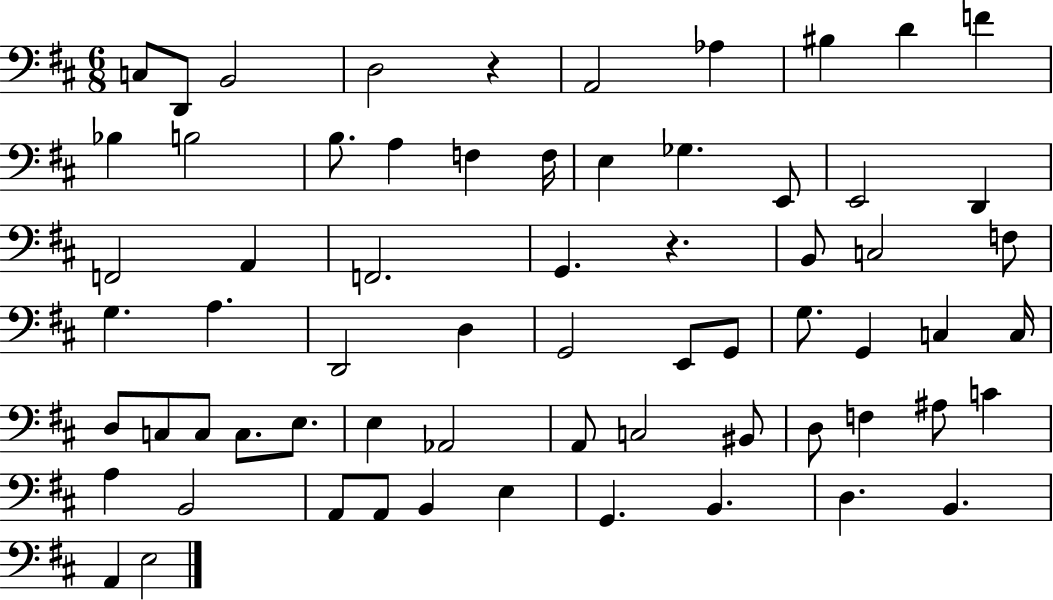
{
  \clef bass
  \numericTimeSignature
  \time 6/8
  \key d \major
  c8 d,8 b,2 | d2 r4 | a,2 aes4 | bis4 d'4 f'4 | \break bes4 b2 | b8. a4 f4 f16 | e4 ges4. e,8 | e,2 d,4 | \break f,2 a,4 | f,2. | g,4. r4. | b,8 c2 f8 | \break g4. a4. | d,2 d4 | g,2 e,8 g,8 | g8. g,4 c4 c16 | \break d8 c8 c8 c8. e8. | e4 aes,2 | a,8 c2 bis,8 | d8 f4 ais8 c'4 | \break a4 b,2 | a,8 a,8 b,4 e4 | g,4. b,4. | d4. b,4. | \break a,4 e2 | \bar "|."
}